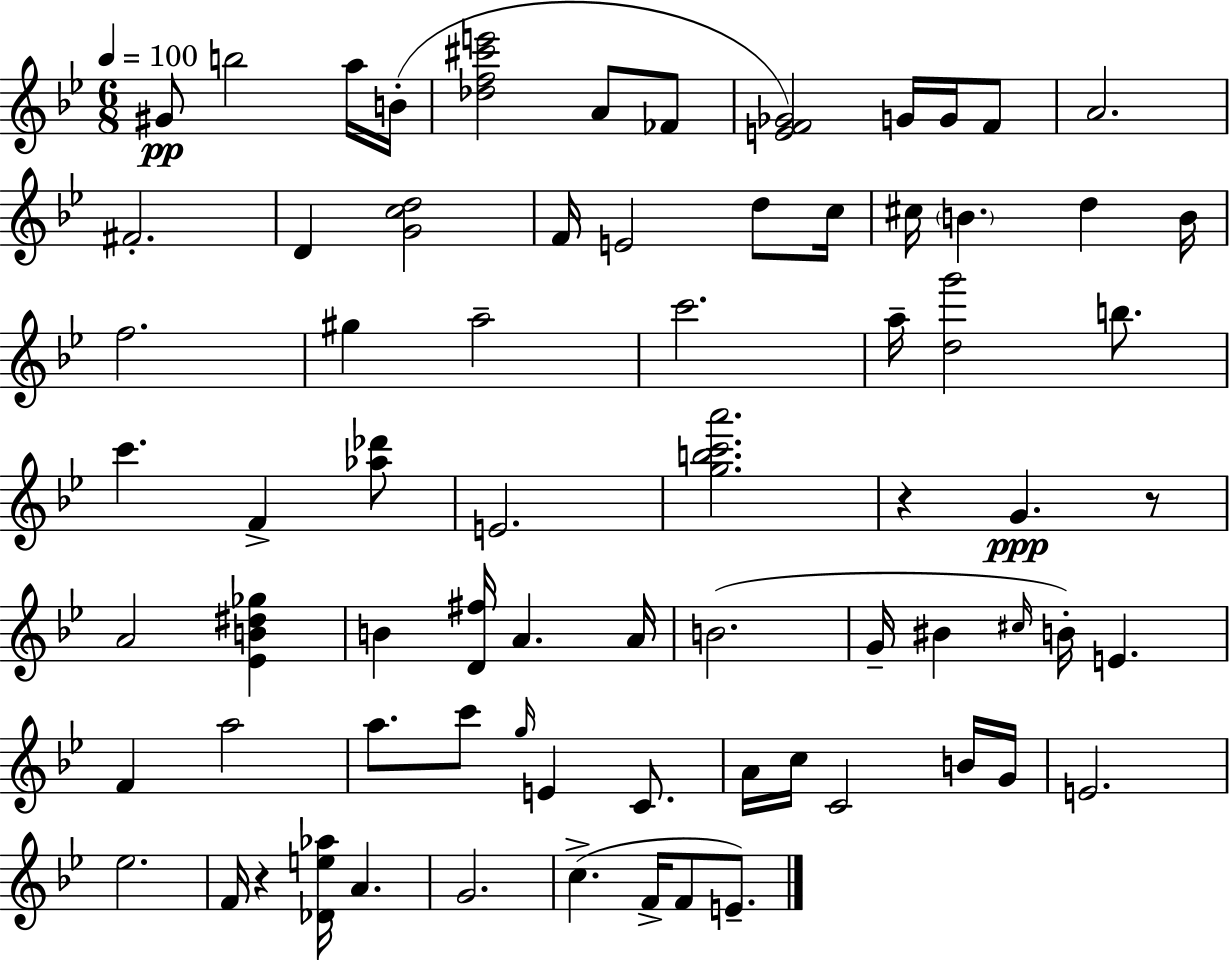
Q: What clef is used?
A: treble